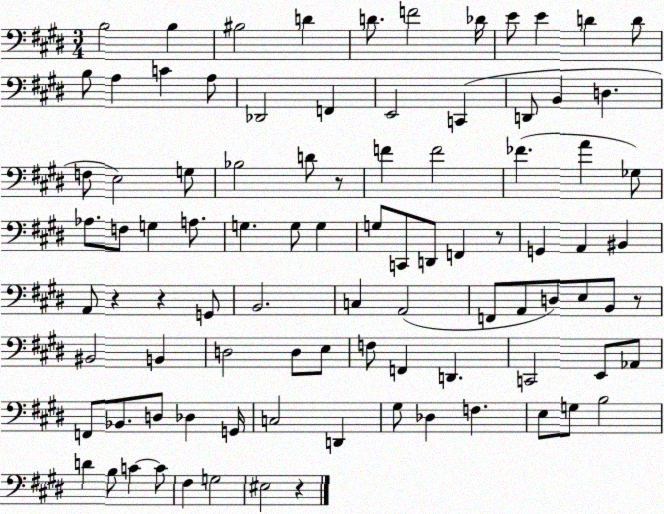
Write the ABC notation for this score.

X:1
T:
M:3/4
L:1/8
K:E clef=bass
B,4 B,2 | ^B,4 =D2 | =D3/2 =F4 _D/2 | E E2 =D2 =D |
B, A,2 =C2 A, | _D,,4 =F,,2 | E,,4 (=C,,2 | =D,, B,,2 =D,3 |
=F, E,4) =G, | _B,4 =D z | =F2 =F4 | (_F3 A2 _G,) |
_A,3/2 =F, =G,2 =A,3/2 | =G,3 =G, =G,2 | =G, =C,, =D,, =F,,2 z | =G,,2 A,,2 ^B,,2 |
A,, z2 z2 =G,, | B,,6 | =C,2 (A,,4 | =F,, A,, =D,) E, B,, z |
^B,,4 =B,,2 | =D,4 =D, E, | =F, =F,,2 =D,,3 | =C,,4 E,, _A,, |
=F,, _B,,3/2 =D, _D,2 =G,,/2 | =C,4 =D,,2 | G, _D,2 =F,3 | E, =G, B,4 |
=D2 B, =C2- =C | F,2 =G,4 | ^E,4 z2 |]